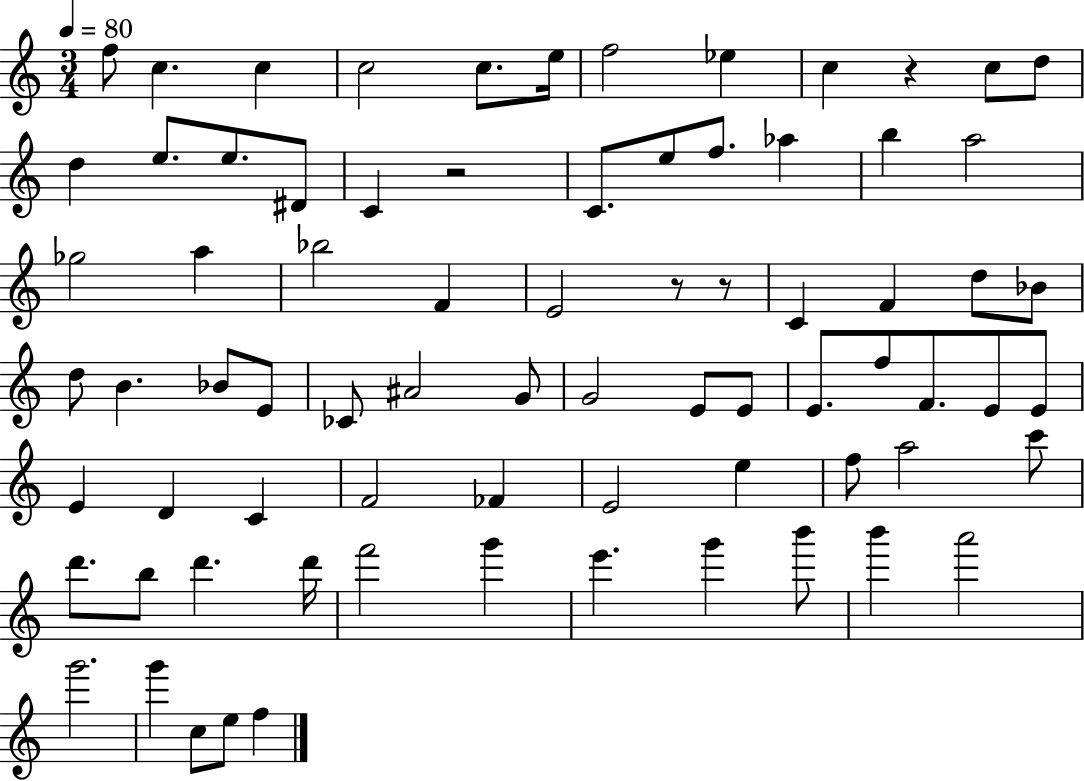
{
  \clef treble
  \numericTimeSignature
  \time 3/4
  \key c \major
  \tempo 4 = 80
  f''8 c''4. c''4 | c''2 c''8. e''16 | f''2 ees''4 | c''4 r4 c''8 d''8 | \break d''4 e''8. e''8. dis'8 | c'4 r2 | c'8. e''8 f''8. aes''4 | b''4 a''2 | \break ges''2 a''4 | bes''2 f'4 | e'2 r8 r8 | c'4 f'4 d''8 bes'8 | \break d''8 b'4. bes'8 e'8 | ces'8 ais'2 g'8 | g'2 e'8 e'8 | e'8. f''8 f'8. e'8 e'8 | \break e'4 d'4 c'4 | f'2 fes'4 | e'2 e''4 | f''8 a''2 c'''8 | \break d'''8. b''8 d'''4. d'''16 | f'''2 g'''4 | e'''4. g'''4 b'''8 | b'''4 a'''2 | \break g'''2. | g'''4 c''8 e''8 f''4 | \bar "|."
}